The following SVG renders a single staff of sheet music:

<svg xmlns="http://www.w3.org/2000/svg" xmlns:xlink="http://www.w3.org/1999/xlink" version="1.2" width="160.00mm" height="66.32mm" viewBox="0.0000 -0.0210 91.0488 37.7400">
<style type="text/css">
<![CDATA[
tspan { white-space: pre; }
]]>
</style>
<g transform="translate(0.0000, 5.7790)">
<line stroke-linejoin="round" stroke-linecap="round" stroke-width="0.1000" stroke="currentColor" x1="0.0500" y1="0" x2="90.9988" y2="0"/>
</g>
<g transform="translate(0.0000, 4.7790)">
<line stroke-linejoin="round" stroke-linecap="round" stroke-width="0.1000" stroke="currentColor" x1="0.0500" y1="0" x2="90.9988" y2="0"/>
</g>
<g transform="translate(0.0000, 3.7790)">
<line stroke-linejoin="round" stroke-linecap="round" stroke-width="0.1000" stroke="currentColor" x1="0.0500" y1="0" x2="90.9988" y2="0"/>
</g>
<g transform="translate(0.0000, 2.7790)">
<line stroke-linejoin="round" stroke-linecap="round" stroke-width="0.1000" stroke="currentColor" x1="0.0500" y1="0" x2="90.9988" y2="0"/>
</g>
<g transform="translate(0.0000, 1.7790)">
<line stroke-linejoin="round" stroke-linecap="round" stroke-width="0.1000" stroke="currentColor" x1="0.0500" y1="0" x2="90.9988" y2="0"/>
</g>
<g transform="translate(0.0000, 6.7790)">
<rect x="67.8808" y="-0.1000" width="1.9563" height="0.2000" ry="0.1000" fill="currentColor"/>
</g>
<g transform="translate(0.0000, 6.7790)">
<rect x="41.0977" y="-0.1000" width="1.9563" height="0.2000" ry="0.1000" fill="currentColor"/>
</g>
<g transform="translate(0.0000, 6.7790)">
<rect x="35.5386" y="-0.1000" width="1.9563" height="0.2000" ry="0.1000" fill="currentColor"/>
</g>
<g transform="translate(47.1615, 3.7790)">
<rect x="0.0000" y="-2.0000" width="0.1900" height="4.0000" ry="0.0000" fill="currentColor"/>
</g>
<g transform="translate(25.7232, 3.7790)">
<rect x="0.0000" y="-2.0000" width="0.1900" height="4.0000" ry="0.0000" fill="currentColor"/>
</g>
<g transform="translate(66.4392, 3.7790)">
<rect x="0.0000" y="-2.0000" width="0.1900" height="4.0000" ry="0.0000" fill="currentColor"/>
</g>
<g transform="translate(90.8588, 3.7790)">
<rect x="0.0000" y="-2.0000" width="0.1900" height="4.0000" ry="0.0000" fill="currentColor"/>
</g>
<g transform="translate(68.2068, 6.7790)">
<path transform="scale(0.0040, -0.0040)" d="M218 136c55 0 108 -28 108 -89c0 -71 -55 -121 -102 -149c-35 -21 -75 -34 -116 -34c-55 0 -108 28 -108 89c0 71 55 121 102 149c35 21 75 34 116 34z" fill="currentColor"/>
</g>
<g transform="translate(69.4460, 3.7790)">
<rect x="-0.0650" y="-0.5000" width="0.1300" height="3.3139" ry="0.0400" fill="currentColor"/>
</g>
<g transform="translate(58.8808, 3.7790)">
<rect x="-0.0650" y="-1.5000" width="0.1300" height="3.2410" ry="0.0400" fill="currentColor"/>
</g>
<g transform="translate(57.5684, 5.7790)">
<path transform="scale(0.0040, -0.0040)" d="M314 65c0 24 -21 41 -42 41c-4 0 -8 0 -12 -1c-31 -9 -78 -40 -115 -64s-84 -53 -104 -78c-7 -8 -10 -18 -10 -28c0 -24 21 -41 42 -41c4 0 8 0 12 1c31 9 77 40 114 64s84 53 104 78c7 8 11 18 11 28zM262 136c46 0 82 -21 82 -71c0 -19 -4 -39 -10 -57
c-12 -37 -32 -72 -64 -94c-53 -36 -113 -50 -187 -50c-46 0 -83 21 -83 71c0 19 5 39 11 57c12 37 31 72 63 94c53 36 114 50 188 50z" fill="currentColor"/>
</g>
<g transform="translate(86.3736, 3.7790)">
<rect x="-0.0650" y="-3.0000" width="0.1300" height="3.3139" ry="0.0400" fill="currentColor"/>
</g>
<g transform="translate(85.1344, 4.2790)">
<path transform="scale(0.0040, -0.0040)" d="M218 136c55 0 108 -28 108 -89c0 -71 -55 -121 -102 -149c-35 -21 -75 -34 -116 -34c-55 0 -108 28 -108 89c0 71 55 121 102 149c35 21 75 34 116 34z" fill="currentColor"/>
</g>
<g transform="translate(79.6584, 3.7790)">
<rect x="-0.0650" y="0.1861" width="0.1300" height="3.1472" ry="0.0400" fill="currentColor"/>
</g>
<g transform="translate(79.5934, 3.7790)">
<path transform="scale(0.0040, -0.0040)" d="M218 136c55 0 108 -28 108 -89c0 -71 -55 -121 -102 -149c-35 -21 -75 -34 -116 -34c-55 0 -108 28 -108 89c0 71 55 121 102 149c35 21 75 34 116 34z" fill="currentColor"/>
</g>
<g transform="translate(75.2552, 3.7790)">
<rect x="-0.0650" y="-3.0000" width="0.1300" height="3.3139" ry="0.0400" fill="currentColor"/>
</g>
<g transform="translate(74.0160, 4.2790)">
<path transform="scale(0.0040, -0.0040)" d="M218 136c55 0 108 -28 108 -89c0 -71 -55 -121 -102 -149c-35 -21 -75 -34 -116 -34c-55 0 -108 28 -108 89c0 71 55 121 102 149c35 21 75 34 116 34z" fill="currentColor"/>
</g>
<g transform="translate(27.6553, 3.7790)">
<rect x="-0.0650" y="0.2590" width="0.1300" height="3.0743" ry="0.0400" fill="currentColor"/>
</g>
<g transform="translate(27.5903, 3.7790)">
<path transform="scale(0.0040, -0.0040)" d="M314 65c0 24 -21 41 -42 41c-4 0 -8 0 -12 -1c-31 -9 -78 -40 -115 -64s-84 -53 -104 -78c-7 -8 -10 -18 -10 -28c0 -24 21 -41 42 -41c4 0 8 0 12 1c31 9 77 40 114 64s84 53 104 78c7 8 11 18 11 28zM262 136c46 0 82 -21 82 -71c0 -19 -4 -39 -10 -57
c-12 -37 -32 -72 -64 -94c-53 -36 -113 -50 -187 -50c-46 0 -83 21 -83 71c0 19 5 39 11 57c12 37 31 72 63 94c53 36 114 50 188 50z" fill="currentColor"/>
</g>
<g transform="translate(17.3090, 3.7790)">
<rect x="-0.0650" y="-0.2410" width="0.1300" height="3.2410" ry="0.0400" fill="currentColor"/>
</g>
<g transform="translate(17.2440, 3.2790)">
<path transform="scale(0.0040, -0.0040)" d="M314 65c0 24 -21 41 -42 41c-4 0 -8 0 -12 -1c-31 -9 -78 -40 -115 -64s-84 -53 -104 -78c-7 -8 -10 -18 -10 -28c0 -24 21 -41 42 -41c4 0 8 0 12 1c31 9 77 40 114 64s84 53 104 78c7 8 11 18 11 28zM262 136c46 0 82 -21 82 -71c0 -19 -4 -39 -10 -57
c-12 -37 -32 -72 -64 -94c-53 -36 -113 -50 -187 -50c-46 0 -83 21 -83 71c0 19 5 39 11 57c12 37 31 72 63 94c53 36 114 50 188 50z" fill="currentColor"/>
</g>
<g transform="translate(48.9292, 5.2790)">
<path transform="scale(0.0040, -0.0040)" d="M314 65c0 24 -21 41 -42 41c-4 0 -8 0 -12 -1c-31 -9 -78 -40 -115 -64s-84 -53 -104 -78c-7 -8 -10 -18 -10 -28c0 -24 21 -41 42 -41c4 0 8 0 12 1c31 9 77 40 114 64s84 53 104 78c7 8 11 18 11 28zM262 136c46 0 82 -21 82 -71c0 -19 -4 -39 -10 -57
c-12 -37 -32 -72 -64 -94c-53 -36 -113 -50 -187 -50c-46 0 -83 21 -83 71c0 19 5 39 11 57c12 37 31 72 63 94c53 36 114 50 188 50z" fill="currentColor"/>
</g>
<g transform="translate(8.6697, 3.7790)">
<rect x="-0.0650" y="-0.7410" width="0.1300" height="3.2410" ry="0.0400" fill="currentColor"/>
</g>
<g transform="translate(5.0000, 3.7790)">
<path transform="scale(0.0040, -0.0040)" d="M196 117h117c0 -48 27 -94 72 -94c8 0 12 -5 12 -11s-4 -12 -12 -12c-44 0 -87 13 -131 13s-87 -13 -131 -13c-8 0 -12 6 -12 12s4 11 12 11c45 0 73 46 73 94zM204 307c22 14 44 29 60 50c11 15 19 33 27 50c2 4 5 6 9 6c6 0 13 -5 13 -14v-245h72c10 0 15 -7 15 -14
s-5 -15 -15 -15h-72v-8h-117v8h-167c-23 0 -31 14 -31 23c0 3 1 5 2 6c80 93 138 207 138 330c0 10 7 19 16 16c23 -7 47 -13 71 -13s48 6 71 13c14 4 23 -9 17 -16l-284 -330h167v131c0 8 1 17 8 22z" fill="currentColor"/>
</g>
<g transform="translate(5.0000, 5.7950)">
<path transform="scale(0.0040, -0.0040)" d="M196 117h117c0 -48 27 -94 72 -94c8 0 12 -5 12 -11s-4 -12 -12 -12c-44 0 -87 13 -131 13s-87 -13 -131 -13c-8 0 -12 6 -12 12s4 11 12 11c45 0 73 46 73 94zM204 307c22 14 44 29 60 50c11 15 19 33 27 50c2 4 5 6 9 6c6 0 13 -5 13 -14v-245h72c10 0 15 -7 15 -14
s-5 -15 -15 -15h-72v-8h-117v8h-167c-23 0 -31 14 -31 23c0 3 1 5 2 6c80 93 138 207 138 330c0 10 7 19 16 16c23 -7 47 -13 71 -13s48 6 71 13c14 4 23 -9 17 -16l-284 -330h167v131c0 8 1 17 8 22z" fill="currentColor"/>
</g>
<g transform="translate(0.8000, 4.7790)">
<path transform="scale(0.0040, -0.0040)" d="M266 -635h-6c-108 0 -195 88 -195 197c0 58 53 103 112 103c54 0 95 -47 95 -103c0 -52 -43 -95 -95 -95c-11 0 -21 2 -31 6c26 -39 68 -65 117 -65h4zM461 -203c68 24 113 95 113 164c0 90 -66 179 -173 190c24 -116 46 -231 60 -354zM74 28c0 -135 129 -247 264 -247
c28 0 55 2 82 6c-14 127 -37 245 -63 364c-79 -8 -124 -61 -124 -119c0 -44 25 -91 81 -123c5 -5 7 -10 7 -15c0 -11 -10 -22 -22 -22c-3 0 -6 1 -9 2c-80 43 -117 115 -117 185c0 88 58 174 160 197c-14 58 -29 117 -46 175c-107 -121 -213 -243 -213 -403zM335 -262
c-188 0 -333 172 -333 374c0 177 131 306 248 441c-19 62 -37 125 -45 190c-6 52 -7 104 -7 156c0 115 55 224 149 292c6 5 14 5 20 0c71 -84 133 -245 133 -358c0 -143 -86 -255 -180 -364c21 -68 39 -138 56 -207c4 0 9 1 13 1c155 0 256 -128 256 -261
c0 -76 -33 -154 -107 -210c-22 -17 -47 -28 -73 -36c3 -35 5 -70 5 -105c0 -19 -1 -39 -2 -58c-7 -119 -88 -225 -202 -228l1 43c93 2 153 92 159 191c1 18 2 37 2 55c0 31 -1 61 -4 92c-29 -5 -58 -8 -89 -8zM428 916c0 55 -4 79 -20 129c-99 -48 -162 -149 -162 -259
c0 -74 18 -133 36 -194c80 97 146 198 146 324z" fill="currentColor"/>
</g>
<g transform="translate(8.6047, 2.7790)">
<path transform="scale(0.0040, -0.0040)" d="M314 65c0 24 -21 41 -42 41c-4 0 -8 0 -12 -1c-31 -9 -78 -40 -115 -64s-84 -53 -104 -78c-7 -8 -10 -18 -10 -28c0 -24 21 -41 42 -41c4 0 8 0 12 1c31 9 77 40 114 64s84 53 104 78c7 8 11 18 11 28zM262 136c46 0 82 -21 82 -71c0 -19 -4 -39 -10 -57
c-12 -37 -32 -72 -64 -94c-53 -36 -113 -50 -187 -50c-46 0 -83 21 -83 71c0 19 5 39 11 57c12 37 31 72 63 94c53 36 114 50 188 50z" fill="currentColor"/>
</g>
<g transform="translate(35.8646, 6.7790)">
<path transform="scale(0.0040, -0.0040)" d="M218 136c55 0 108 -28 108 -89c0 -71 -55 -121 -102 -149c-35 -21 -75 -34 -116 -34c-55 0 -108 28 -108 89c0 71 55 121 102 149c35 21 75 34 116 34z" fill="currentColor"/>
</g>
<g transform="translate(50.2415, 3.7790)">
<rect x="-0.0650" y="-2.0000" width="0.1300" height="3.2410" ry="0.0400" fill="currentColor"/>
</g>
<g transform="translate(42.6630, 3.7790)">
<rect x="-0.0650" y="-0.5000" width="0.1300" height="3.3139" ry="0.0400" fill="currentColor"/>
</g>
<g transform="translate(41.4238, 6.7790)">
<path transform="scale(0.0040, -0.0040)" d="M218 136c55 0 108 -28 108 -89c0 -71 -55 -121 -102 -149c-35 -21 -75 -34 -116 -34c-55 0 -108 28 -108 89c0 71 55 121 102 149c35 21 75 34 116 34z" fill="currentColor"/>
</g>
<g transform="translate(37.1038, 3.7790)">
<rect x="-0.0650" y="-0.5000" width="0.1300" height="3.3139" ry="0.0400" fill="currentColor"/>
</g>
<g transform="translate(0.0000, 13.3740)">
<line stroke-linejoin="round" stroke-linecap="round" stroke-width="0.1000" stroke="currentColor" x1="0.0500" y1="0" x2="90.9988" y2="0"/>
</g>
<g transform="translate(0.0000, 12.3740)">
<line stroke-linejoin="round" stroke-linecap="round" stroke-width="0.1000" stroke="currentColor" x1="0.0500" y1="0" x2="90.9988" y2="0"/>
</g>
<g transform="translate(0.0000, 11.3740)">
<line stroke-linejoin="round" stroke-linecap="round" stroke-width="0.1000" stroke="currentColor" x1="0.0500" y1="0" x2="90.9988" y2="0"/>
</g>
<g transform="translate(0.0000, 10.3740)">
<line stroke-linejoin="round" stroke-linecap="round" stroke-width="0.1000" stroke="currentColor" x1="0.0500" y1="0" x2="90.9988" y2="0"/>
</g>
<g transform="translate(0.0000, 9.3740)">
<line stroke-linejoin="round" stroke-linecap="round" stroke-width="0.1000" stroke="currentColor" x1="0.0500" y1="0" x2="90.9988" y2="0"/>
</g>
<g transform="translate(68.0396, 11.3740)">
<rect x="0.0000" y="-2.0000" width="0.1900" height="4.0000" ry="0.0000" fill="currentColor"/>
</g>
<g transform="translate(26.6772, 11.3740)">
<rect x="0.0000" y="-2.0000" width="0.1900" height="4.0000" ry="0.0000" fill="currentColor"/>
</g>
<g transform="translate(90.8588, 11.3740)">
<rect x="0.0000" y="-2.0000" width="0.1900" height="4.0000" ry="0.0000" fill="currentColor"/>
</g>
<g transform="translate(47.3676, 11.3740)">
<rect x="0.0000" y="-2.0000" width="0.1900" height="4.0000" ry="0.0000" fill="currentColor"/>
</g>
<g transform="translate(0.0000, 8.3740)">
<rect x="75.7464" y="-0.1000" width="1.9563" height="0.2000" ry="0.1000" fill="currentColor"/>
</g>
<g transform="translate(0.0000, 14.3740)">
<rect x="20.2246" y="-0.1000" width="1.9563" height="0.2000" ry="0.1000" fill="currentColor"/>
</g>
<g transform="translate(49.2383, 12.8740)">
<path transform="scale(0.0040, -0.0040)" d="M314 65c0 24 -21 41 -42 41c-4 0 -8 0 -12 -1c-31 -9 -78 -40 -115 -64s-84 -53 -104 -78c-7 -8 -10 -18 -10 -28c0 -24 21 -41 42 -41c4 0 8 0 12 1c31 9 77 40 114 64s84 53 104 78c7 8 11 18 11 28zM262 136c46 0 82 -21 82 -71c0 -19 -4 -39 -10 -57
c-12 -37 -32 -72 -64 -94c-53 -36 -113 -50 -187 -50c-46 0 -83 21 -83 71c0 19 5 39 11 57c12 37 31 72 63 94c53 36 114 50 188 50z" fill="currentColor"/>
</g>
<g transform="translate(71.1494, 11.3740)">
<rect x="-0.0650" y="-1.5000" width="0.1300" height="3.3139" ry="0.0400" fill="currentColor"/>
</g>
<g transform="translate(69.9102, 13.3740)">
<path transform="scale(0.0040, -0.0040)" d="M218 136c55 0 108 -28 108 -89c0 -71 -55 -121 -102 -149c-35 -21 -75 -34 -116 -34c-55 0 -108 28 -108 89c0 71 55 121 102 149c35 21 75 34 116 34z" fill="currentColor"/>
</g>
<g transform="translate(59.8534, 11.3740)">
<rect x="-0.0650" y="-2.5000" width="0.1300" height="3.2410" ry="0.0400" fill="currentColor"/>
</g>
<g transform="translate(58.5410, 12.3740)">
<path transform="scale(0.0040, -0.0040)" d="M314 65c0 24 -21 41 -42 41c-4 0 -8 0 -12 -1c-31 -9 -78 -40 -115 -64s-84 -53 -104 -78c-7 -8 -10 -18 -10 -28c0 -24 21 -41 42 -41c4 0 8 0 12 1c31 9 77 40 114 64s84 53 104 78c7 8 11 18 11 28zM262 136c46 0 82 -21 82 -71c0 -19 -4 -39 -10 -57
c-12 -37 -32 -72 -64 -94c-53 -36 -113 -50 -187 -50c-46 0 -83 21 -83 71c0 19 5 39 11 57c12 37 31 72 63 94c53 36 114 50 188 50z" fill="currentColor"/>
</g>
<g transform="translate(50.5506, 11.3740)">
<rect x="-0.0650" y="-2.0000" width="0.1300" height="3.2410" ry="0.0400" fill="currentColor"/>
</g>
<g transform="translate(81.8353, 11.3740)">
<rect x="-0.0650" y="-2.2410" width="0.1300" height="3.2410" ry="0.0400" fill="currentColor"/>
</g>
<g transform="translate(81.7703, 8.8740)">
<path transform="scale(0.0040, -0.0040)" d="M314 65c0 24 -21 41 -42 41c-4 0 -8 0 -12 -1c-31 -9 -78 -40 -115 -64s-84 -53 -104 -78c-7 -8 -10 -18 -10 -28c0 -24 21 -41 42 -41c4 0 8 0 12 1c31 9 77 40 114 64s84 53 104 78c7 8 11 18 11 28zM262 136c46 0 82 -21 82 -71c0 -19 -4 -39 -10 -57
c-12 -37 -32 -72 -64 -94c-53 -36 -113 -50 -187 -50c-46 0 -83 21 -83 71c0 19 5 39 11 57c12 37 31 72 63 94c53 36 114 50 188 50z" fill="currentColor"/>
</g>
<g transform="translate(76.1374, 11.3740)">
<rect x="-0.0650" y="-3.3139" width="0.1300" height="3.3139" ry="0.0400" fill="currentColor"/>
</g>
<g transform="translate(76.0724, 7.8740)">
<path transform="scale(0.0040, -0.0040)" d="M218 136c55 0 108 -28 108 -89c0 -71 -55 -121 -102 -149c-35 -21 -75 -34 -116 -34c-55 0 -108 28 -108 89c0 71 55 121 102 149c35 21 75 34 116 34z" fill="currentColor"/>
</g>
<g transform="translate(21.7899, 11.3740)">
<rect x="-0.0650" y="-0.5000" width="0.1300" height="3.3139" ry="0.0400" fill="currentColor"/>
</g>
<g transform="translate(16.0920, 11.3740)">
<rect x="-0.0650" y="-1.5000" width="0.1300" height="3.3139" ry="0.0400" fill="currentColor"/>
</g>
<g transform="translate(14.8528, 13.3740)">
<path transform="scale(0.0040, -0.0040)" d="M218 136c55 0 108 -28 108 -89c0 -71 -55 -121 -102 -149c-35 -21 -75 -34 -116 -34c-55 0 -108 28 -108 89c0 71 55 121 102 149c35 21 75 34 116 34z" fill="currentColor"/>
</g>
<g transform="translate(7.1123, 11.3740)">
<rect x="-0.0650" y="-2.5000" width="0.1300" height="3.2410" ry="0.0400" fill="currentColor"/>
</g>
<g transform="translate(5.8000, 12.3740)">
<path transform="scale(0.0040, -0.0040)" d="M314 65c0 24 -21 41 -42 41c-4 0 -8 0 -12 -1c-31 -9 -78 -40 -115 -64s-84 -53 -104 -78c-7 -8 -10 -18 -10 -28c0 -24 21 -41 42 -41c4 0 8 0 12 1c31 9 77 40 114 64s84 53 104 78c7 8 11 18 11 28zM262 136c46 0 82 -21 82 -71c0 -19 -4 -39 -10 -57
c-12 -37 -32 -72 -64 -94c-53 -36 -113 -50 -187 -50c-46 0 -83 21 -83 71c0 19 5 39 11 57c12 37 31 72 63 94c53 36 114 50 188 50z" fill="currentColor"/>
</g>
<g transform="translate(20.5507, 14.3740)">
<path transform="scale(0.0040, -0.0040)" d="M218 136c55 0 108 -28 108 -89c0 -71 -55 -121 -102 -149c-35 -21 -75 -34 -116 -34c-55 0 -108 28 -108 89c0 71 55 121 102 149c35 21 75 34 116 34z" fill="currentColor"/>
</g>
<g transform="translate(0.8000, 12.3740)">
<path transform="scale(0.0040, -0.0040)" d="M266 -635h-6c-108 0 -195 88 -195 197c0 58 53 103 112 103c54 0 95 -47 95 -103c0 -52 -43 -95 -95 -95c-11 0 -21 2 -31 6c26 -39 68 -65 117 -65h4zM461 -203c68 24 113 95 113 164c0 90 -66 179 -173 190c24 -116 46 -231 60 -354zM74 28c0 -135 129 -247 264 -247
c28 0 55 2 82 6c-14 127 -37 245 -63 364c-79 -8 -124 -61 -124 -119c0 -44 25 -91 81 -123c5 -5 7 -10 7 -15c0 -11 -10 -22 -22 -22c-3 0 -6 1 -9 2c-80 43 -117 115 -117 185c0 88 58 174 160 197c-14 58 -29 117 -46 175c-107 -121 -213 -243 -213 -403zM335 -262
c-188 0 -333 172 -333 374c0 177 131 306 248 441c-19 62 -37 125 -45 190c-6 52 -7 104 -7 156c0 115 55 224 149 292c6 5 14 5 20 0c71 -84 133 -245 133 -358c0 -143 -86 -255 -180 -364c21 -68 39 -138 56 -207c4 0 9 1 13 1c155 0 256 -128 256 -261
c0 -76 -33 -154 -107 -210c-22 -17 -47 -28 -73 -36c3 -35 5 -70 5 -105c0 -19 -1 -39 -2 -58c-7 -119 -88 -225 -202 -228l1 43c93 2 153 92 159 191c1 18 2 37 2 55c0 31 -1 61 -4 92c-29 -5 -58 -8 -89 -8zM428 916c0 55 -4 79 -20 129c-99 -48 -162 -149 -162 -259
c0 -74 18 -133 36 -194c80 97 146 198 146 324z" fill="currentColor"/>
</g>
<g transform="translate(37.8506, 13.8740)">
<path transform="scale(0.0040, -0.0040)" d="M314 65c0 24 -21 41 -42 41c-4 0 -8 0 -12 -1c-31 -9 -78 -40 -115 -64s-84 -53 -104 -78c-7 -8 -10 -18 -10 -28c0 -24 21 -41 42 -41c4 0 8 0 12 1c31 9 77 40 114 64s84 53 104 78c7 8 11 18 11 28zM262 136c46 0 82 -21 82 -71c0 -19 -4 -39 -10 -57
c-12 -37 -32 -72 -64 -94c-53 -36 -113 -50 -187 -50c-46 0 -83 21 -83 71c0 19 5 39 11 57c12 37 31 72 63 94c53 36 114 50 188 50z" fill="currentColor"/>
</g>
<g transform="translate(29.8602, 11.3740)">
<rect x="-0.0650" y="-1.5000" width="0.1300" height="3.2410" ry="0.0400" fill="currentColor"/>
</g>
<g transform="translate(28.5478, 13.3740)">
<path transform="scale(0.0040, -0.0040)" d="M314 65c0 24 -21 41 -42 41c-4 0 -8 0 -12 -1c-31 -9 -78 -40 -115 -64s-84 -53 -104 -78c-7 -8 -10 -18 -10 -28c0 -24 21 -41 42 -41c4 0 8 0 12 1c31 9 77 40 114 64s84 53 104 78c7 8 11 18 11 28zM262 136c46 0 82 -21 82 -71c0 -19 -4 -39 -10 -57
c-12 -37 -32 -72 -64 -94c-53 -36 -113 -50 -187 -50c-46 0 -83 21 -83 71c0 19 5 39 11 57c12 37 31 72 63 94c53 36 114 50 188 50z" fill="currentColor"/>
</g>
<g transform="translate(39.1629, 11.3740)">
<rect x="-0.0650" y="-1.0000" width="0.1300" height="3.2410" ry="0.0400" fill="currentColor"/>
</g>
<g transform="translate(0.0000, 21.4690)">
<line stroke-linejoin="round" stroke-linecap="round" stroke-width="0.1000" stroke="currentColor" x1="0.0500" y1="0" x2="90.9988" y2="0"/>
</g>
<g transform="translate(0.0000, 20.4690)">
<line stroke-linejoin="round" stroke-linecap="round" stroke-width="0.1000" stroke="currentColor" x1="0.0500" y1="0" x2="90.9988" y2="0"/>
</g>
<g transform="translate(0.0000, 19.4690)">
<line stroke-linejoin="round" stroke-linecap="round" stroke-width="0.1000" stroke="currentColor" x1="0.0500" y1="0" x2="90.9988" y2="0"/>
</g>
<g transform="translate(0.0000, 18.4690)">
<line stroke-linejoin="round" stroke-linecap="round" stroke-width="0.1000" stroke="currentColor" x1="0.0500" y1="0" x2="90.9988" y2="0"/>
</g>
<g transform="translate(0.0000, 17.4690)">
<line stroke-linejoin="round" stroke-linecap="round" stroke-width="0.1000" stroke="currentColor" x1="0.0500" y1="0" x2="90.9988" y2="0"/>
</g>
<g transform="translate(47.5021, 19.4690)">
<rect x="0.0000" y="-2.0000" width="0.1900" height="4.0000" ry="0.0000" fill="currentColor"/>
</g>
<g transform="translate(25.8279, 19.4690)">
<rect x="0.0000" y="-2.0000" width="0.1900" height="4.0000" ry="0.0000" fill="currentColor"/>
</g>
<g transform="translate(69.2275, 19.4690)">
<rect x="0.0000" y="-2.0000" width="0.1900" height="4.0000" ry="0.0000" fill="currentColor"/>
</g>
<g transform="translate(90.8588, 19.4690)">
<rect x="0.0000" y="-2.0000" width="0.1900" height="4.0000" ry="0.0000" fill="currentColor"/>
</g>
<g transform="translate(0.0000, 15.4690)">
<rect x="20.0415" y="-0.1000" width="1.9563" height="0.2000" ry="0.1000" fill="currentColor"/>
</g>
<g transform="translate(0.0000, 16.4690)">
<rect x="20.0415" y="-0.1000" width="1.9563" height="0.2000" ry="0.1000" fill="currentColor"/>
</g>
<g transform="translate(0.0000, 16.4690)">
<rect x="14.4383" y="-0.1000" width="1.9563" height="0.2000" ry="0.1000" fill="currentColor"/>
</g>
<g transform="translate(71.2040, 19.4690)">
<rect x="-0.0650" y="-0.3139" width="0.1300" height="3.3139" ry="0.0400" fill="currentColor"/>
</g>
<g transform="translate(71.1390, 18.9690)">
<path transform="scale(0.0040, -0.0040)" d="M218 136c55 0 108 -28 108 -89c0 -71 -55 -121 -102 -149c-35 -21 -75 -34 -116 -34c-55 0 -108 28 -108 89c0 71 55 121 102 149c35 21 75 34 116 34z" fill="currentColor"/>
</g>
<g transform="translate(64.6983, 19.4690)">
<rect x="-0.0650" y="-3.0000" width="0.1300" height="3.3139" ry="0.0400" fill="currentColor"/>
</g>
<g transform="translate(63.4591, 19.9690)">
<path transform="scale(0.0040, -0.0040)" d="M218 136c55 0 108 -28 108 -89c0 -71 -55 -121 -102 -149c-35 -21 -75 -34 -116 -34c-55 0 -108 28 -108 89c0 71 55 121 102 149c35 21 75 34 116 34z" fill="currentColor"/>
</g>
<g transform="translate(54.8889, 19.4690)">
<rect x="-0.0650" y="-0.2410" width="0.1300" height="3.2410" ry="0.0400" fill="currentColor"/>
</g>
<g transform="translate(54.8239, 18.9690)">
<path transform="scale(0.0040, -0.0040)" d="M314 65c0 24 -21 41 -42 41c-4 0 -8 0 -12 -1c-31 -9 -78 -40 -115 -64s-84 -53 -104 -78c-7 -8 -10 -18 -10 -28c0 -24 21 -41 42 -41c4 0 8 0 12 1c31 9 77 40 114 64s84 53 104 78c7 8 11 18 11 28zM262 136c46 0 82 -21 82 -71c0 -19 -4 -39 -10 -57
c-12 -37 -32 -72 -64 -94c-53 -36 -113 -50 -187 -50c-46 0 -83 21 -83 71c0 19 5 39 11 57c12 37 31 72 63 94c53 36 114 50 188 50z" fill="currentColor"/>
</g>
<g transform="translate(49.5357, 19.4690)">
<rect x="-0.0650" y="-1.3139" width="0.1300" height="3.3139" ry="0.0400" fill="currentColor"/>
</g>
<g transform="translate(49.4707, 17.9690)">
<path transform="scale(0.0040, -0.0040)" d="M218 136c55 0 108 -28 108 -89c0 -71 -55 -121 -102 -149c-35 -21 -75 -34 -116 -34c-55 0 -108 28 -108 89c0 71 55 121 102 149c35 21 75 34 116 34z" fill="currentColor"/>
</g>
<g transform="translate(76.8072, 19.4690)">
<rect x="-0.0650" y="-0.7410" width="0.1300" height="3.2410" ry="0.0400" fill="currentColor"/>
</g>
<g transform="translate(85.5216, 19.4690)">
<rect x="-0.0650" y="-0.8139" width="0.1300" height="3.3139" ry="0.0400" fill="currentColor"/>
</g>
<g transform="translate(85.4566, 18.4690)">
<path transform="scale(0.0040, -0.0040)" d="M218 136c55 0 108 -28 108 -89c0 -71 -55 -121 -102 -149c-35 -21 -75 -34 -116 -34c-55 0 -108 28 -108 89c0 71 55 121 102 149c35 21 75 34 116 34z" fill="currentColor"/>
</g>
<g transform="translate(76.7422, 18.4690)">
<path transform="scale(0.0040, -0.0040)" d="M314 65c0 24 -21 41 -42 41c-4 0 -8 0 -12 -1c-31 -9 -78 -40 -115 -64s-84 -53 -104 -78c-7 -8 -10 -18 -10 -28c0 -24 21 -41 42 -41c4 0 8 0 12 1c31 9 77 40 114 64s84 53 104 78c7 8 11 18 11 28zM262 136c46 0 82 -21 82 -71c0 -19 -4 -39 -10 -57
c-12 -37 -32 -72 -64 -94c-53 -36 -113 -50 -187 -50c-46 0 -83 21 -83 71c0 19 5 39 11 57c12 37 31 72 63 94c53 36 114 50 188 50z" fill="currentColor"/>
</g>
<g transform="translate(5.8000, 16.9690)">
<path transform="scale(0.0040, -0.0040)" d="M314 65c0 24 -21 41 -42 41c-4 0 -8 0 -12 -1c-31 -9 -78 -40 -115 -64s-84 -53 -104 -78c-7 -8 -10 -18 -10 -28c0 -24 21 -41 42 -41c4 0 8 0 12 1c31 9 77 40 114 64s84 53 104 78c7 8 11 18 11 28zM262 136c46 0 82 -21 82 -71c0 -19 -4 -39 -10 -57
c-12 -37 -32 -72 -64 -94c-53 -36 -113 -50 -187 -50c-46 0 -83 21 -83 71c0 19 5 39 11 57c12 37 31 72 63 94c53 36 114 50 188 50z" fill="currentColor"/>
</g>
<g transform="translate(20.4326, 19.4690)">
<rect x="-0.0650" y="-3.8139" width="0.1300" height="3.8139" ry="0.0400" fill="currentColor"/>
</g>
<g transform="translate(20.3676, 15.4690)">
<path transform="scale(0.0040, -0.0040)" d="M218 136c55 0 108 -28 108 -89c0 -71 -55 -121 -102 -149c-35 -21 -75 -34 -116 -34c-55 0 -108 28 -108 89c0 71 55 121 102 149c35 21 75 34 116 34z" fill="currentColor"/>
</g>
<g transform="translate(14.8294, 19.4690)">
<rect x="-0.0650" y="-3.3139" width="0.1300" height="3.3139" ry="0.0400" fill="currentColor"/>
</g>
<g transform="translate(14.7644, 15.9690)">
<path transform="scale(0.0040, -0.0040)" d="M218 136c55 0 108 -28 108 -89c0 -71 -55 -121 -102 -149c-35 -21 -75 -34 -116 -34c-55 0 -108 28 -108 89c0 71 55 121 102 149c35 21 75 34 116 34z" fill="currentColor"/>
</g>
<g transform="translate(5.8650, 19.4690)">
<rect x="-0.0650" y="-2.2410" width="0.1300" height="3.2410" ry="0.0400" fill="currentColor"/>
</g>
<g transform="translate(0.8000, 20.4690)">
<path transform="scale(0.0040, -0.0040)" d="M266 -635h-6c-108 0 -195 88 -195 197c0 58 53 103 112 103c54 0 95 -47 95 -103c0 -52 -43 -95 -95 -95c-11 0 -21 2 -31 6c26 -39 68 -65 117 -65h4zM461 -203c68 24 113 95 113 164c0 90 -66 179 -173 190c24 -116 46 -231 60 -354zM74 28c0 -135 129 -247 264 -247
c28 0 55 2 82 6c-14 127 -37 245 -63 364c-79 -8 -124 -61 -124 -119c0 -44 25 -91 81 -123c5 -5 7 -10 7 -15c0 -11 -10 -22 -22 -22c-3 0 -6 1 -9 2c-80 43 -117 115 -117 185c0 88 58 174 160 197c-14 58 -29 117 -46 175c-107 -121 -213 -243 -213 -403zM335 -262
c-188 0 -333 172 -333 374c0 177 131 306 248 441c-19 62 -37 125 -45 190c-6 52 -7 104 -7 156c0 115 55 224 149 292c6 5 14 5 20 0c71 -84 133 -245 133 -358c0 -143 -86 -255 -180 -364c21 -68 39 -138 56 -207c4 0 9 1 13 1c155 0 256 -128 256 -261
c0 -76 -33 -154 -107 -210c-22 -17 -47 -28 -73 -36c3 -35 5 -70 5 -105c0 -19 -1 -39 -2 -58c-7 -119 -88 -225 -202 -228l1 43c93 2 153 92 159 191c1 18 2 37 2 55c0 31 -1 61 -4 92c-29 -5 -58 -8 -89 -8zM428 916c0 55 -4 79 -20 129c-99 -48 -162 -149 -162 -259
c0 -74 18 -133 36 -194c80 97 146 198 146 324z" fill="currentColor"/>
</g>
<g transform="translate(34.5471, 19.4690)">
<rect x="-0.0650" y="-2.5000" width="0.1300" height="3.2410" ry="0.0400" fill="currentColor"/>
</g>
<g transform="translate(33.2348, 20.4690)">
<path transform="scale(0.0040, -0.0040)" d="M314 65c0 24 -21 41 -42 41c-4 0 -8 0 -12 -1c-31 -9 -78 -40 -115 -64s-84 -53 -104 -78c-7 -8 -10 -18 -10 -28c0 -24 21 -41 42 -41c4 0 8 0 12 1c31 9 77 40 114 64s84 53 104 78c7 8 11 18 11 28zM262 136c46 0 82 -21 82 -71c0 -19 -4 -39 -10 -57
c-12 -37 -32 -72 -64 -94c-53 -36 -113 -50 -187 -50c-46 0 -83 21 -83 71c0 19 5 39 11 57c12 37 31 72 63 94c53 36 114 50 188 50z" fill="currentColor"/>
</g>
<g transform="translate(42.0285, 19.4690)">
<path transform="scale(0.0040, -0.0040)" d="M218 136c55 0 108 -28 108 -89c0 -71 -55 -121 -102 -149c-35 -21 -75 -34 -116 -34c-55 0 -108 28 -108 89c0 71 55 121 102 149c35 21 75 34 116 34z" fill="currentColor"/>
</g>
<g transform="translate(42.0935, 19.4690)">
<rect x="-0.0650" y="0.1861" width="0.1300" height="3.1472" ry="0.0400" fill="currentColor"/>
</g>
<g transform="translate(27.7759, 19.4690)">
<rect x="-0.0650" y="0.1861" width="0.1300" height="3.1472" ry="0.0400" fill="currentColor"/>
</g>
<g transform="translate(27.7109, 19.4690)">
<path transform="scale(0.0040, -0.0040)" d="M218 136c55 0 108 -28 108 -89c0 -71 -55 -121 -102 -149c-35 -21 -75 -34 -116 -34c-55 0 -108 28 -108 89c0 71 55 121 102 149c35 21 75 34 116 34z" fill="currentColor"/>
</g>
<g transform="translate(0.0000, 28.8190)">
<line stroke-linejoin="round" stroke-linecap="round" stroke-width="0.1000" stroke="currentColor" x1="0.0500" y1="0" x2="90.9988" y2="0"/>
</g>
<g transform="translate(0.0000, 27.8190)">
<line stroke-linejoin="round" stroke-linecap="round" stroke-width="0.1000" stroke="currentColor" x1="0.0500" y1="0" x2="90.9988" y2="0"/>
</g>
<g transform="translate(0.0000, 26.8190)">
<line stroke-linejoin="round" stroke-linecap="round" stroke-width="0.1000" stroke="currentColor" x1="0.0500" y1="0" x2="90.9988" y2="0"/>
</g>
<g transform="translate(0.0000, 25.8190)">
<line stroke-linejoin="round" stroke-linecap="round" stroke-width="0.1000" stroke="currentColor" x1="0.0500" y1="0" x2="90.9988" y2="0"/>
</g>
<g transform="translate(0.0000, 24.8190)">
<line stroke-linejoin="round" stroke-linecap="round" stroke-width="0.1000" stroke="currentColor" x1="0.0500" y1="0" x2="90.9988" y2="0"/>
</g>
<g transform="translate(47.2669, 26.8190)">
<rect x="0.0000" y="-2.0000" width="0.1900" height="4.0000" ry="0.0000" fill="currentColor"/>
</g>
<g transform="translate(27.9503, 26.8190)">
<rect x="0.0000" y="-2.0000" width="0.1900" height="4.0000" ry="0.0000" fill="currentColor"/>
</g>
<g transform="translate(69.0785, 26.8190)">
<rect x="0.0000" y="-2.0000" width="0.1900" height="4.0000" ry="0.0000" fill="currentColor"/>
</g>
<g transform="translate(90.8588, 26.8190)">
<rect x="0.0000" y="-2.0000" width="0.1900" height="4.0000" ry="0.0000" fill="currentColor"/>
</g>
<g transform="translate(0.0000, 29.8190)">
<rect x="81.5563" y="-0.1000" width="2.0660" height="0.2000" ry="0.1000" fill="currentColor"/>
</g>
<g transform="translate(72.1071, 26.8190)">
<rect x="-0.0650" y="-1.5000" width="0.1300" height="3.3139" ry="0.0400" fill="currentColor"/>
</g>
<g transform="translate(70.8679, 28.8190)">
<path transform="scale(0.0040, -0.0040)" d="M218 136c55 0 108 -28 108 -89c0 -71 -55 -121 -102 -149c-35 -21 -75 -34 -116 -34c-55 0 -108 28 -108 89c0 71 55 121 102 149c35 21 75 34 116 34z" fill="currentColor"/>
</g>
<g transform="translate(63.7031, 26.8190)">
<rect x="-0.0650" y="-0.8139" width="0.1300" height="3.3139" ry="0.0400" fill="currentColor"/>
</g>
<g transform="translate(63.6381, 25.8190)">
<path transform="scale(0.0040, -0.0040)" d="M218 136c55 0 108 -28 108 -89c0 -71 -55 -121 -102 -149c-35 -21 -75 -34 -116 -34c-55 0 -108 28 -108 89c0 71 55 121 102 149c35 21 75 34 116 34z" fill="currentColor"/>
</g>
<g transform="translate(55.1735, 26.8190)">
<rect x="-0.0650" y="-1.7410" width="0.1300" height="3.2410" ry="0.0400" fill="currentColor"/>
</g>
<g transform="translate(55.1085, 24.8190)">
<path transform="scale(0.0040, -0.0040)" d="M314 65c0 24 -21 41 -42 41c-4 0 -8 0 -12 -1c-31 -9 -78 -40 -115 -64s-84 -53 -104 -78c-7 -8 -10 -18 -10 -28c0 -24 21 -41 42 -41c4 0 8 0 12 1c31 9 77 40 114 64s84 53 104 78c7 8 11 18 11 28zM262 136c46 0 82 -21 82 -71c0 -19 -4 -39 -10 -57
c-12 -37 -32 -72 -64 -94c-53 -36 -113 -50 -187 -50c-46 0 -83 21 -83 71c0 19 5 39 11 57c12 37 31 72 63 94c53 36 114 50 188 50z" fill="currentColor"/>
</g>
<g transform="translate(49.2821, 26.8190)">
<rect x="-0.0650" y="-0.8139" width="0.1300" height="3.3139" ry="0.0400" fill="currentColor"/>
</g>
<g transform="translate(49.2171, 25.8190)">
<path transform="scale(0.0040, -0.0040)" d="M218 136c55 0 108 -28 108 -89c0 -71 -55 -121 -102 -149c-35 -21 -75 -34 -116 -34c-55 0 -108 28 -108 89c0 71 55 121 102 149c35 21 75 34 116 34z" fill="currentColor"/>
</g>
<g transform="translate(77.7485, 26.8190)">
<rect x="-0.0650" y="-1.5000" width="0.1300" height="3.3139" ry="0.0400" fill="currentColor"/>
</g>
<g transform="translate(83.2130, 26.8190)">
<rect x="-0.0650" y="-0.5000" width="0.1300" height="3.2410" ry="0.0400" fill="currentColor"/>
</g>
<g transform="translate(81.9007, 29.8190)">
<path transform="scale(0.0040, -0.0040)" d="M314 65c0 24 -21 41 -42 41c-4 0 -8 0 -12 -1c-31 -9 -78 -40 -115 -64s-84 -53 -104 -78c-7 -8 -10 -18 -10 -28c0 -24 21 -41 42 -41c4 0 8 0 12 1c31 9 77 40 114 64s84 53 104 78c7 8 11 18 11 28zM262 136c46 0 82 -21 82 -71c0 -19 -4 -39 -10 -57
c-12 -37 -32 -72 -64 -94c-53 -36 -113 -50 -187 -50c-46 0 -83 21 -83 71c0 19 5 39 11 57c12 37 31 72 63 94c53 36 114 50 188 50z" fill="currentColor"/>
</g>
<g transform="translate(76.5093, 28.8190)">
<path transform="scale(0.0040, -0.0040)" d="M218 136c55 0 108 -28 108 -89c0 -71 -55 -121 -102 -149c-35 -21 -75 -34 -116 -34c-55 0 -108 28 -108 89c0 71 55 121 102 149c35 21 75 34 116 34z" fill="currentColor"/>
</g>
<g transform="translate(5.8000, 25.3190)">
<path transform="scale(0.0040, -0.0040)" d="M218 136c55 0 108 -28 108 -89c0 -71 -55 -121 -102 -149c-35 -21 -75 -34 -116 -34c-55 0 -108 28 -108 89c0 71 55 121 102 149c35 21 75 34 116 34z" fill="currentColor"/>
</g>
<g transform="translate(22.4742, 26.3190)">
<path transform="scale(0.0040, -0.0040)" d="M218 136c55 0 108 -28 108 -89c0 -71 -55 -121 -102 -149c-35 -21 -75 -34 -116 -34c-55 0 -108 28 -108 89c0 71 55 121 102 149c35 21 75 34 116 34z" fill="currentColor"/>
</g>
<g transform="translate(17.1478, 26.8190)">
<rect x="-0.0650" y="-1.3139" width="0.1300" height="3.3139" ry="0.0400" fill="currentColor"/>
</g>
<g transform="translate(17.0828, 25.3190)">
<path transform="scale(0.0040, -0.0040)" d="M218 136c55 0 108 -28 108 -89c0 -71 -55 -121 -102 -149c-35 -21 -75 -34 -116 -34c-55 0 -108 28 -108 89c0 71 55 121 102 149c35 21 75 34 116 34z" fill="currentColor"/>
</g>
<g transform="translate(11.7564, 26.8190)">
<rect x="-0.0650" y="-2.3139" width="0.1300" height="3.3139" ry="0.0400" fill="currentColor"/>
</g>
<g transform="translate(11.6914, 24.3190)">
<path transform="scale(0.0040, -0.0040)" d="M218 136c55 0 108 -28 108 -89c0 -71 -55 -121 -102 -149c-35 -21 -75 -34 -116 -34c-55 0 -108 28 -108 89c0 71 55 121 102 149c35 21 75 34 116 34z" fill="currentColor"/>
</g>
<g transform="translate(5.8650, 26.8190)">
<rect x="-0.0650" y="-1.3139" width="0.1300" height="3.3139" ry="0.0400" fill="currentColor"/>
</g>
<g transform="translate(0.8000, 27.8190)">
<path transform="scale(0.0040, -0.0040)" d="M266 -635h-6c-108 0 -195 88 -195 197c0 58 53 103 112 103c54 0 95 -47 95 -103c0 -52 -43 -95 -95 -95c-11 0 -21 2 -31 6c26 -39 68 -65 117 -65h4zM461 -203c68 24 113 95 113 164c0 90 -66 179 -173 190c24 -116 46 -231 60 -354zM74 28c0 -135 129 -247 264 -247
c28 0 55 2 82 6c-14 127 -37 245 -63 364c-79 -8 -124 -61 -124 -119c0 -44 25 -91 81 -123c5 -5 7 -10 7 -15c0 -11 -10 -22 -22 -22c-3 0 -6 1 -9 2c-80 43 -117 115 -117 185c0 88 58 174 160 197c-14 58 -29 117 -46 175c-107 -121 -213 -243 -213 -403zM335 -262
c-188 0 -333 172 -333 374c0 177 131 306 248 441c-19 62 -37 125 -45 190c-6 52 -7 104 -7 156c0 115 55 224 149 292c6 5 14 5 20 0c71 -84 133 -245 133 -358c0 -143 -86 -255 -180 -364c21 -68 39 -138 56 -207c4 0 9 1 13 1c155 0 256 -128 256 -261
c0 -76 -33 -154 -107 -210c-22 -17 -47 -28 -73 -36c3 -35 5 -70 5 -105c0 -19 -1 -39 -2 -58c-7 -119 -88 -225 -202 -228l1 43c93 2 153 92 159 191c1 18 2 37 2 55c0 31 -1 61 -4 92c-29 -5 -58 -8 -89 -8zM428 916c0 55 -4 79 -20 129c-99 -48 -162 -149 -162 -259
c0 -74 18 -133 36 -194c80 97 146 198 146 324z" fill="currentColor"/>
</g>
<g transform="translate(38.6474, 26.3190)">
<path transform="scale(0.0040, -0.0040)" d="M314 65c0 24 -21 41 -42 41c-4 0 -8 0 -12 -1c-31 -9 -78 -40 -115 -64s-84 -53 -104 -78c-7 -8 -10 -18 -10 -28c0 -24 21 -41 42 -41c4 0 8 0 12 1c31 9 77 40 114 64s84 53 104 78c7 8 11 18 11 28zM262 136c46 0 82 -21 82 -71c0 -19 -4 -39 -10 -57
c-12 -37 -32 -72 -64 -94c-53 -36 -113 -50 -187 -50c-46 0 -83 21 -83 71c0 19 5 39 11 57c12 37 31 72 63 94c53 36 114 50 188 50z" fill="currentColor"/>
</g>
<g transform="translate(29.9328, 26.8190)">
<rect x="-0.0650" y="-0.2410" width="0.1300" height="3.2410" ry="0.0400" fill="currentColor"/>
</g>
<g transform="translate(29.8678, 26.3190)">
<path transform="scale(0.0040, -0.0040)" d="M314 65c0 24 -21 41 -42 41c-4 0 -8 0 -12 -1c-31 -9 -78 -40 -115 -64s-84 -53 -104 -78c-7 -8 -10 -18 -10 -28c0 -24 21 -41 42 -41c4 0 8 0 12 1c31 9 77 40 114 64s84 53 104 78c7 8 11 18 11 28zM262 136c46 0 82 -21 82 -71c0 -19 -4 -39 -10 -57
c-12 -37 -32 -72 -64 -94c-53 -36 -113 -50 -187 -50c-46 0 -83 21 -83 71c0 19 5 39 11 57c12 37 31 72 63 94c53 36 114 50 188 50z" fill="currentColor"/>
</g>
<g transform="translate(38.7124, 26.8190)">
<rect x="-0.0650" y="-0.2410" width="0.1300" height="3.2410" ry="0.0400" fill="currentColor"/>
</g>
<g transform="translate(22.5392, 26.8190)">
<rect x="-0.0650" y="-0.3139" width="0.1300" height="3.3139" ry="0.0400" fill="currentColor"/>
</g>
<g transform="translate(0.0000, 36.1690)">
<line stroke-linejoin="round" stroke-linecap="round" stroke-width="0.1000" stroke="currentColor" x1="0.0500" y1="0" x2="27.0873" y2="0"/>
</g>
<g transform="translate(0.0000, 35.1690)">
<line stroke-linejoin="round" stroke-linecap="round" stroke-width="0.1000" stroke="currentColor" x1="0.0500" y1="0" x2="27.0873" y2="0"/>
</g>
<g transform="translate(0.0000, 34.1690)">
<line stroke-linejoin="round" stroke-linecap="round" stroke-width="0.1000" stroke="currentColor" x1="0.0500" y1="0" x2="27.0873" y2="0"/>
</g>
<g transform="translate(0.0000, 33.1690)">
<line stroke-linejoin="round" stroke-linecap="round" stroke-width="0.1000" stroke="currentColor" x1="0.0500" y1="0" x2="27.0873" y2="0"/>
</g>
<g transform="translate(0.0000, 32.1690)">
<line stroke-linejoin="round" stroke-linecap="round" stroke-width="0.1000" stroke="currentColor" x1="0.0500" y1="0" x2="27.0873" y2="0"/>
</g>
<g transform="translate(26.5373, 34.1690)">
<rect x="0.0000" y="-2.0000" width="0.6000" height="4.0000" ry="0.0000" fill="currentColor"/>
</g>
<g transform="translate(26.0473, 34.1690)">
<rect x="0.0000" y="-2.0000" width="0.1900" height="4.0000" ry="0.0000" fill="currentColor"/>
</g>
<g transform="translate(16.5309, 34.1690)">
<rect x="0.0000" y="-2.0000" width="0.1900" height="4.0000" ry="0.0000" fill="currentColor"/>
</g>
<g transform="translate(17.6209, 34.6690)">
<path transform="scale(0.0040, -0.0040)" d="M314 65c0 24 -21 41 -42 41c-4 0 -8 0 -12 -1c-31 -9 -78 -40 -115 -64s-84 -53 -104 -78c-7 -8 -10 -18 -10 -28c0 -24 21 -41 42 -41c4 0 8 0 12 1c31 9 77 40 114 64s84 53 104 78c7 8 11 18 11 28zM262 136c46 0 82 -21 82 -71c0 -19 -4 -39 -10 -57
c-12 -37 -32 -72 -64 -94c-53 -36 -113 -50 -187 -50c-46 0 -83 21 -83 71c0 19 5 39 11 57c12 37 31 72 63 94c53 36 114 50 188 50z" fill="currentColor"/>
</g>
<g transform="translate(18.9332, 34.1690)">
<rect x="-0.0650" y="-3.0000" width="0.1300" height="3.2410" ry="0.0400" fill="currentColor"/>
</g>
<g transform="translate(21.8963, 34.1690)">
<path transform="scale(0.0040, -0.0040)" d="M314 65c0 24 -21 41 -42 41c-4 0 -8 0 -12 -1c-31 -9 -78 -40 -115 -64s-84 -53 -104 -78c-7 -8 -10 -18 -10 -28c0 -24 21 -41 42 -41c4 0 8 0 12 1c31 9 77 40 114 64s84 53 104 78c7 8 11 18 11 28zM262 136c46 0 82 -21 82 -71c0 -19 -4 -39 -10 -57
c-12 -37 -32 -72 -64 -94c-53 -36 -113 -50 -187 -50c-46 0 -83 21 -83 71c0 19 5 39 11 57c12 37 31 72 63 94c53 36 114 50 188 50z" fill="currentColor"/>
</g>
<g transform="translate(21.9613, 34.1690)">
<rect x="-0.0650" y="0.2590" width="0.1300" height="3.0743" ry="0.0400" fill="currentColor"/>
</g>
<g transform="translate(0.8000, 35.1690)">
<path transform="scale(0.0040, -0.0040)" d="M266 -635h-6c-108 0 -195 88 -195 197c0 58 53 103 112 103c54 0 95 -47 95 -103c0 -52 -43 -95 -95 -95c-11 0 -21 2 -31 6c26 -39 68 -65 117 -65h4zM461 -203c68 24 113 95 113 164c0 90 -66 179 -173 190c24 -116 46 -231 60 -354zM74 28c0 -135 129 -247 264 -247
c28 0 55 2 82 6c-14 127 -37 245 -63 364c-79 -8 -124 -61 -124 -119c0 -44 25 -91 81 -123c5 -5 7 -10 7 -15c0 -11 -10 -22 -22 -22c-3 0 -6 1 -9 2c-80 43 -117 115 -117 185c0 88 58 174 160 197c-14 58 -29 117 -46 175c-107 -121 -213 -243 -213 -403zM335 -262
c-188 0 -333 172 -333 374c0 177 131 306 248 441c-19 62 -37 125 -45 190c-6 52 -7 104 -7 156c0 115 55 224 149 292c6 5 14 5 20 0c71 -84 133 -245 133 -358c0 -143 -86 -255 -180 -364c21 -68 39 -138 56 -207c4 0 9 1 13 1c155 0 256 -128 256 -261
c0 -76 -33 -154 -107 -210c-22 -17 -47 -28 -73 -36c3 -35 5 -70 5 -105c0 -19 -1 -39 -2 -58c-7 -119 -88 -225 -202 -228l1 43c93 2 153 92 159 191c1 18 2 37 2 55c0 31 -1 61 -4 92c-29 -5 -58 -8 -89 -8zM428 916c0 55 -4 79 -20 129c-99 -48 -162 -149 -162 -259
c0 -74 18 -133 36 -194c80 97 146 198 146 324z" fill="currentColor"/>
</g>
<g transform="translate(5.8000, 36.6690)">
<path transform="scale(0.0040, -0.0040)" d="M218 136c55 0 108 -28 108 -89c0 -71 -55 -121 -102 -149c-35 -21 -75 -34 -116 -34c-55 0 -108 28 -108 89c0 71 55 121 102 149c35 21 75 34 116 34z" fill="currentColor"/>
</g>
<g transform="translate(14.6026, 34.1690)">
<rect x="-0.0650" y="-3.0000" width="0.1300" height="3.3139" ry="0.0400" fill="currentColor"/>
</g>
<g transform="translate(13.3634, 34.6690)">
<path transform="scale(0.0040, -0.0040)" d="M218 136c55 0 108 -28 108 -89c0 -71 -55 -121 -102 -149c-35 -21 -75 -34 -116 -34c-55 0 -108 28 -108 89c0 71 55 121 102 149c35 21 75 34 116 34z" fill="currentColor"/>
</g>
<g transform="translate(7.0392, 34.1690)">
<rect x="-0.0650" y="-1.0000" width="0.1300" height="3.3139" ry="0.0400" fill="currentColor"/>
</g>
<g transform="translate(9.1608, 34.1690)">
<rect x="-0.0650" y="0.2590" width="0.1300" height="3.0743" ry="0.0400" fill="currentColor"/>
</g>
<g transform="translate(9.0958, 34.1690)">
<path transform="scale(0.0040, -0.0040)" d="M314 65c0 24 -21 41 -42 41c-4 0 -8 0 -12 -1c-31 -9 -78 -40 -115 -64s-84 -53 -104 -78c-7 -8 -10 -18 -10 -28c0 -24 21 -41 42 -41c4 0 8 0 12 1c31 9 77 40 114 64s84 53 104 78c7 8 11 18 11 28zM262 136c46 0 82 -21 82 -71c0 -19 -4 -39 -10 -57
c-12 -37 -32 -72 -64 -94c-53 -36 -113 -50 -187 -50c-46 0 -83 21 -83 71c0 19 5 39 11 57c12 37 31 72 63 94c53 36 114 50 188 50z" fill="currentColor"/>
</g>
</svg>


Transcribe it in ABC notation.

X:1
T:
M:4/4
L:1/8
K:C
d4 c4 | B4 C2 C2 | F4 E4 | C2 A2 B2 A2 |
G4 E2 C2 | E4 D4 | F4 G4 | E2 b2 g4 |
g4 b2 c'2 | B2 G4 B2 | e2 c4 A2 | c2 d4 d2 |
e2 g2 e2 c2 | c4 c4 | d2 f4 d2 | E2 E2 C4 |
D2 B4 A2 | A4 B4 |]